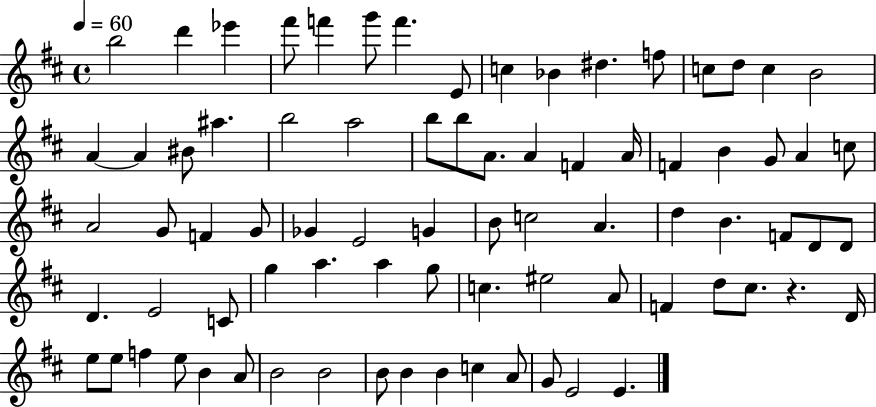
{
  \clef treble
  \time 4/4
  \defaultTimeSignature
  \key d \major
  \tempo 4 = 60
  b''2 d'''4 ees'''4 | fis'''8 f'''4 g'''8 f'''4. e'8 | c''4 bes'4 dis''4. f''8 | c''8 d''8 c''4 b'2 | \break a'4~ a'4 bis'8 ais''4. | b''2 a''2 | b''8 b''8 a'8. a'4 f'4 a'16 | f'4 b'4 g'8 a'4 c''8 | \break a'2 g'8 f'4 g'8 | ges'4 e'2 g'4 | b'8 c''2 a'4. | d''4 b'4. f'8 d'8 d'8 | \break d'4. e'2 c'8 | g''4 a''4. a''4 g''8 | c''4. eis''2 a'8 | f'4 d''8 cis''8. r4. d'16 | \break e''8 e''8 f''4 e''8 b'4 a'8 | b'2 b'2 | b'8 b'4 b'4 c''4 a'8 | g'8 e'2 e'4. | \break \bar "|."
}